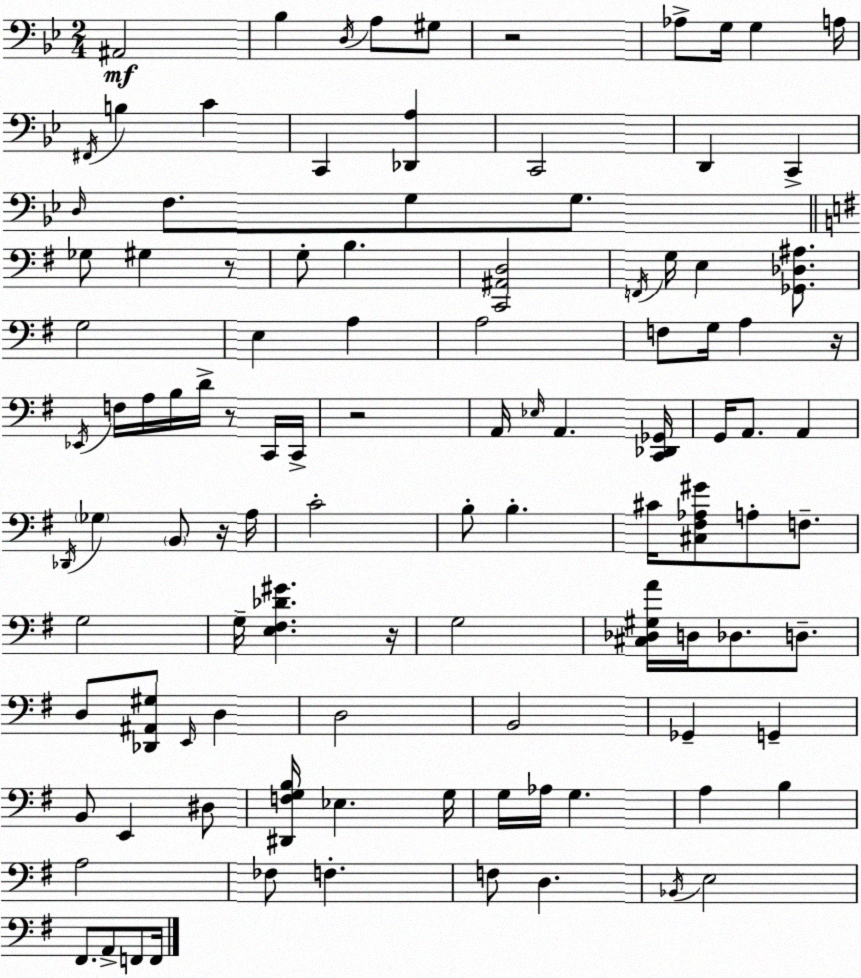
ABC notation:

X:1
T:
M:2/4
L:1/8
K:Bb clef=bass
!mf!^A,,4 | B,2 {/D,/2} A, ^G, | z4 | !accent!_A, G,/2 G,2 =A,/2 |
{/^F,,/2} =B,2 C2 | C,,2 [_D,,A,]2 | C,,4 | D,,2 !accent!C,,2 |
{D,/2} F,3/2 G, G,3/2 ||
K:Em clef=bass
_G, ^G,2 z | .G, B,3 | [C,,^A,,D,]4 | {/=F,,/2} G,/2 E,2 [_G,,_D,^A,]3/2 |
G,4 | E,2 A,2 | A,4 | =F, G,/2 A,2 z/2 |
{/_E,,/2} =F,/2 A,/2 B,/2 !accent!D/2 z C,,/2 !accent!C,,/2 | z4 | A,,/2 {_E,/2} A,,3 [C,,_D,,_G,,]/2 | G,,/2 A,,3/2 A,,2 |
{/_D,,/2} _G,2 B,, z/2 A,/2 | .C4 | .B, .B,3 | ^C/2 [^C,F,_A,^G] .=A, !tenuto!=F,3/2 |
G,4 | !tenuto!G,/2 [E,F,_D^G]3 z/2 | G,4 | [^C,_D,^G,A]/2 =D,/2 _D,3/2 !tenuto!=D,3/2 |
D, [_D,,^A,,^G,] {E,,/2} =D,2 | D,4 | B,,4 | !tenuto!_G,,2 !tenuto!=G,,2 |
B,, E,,2 ^D, | [^D,,=F,G,B,]/2 _E,3 G,/2 | G,/2 _A,/2 G,3 | A,2 B,2 |
A,4 | _F, .=F,3 | =F, D,3 | {/_B,,/2} E,4 |
F,,3/2 !accent!A,, =F,, =F,,/2 |]